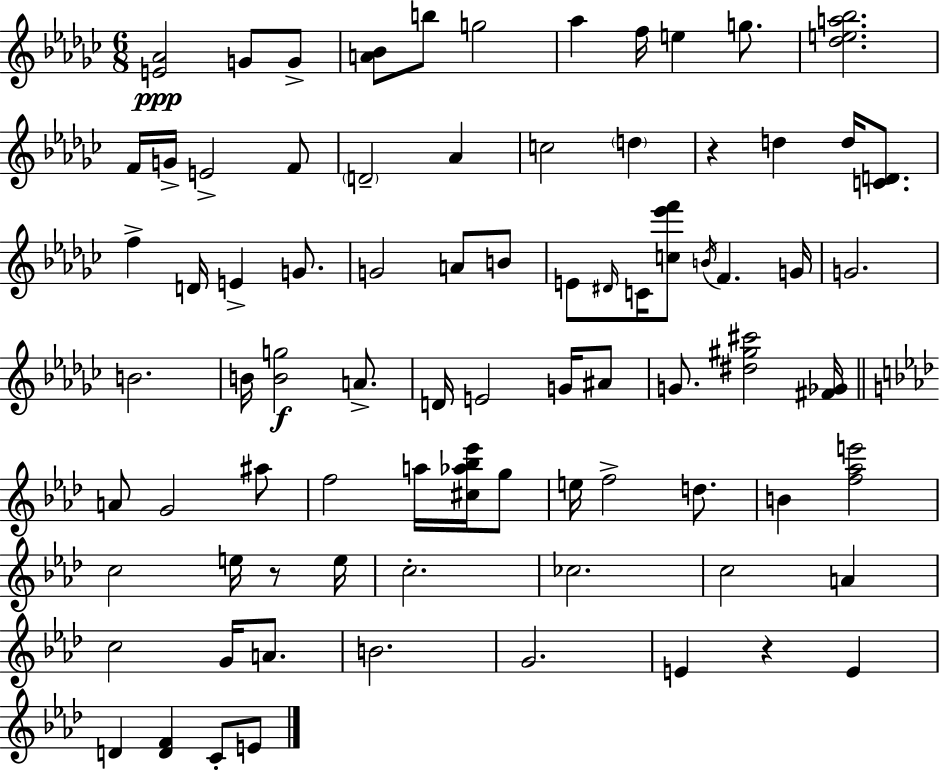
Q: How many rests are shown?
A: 3